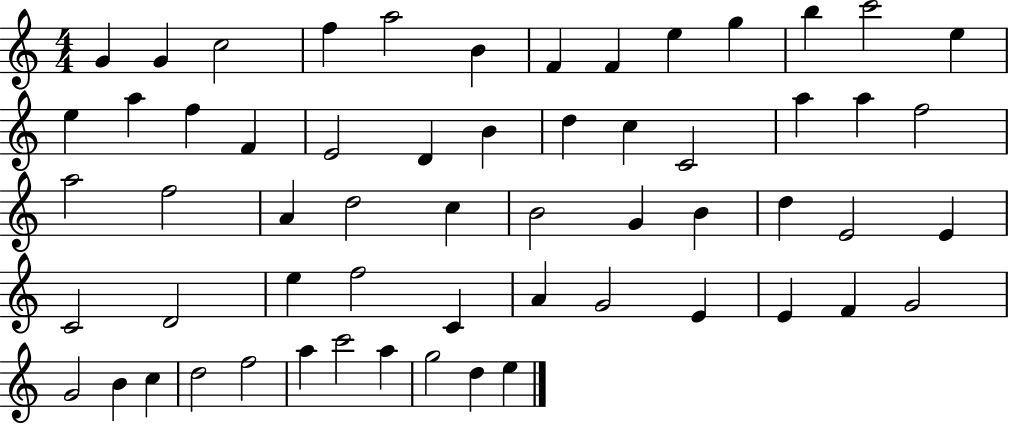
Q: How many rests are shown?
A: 0